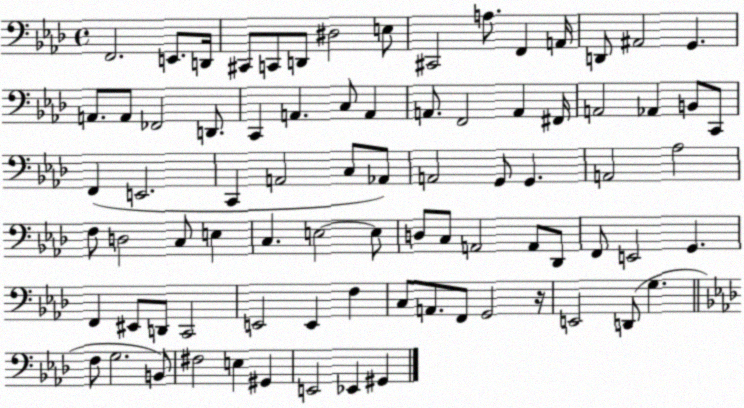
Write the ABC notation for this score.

X:1
T:
M:C
L:1/8
K:Ab clef=bass
F,,6 =E,,3/2 =D,,/2 | ^C,, =C,, =D,, ^D,4 =E, | ^C,,4 =A,3/2 F,,2 =A,,/2 | =D,, ^A,,4 G,,3 |
=A,,3/2 =A,, _F,,4 =D,,3/2 | C,,2 =A,,3 C, =A,,2 | =A,,3/2 F,,4 =A,,2 ^F,,/2 | =A,,4 _A,,2 =B,, C,, |
(F,,2 =E,,6 | C,,2 =A,,4 C, _A,,) | =A,,4 G,, G,,3 | =A,,4 _A,4 |
F, =D,4 C, =E,2 | C,3 =E,4- =E, | =D, C, =A,,4 =A,, _D,, | F,, =E,,4 G,,3 |
F,,2 ^E,, =D,, C,,4 | =E,,4 =E,,2 F,2 | C, =A,,3/2 F,, G,,4 z/2 | =E,,4 (=D,, G,3 ||
K:Ab clef=bass
F, G,6 =B,,) | ^F,4 =E,2 ^G,,2 | =E,,4 _E,,2 ^G,,2 |]